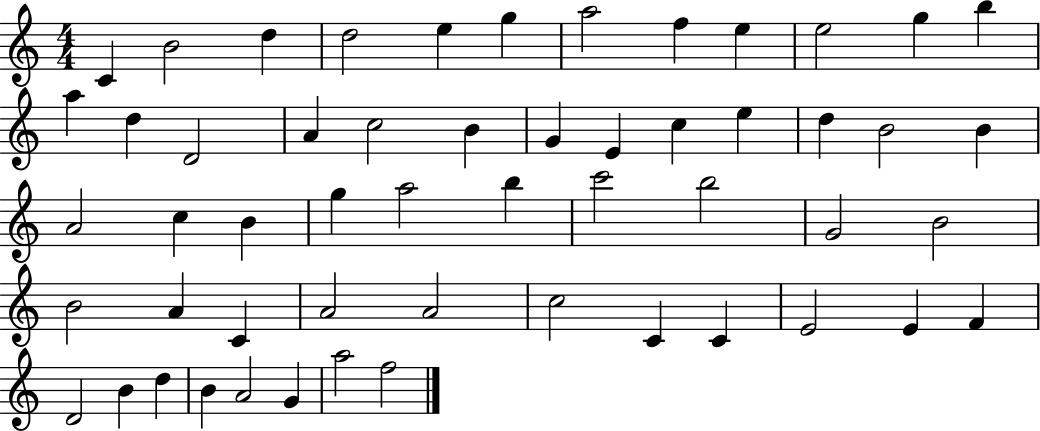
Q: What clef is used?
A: treble